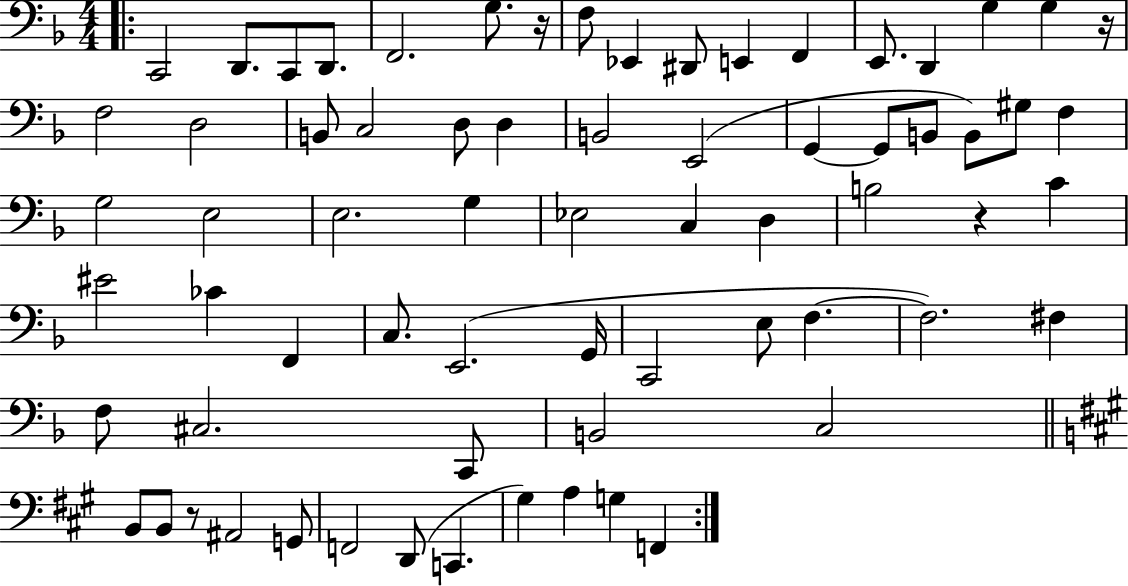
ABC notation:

X:1
T:
M:4/4
L:1/8
K:F clef=bass
|: C,,4 D,,3/2 C,, D,,3/2 | F,,6 G,3/2 z/2 | F, _E,,2 ^D,, =E,,2 F,,2 | E,,3/2 D,,2 G,2 G,2 z/2 |
F,4 D,4 | =B,, C,4 D, D,2 | =B,,4 (E,,4 | G,,2- G,, =B,, =B,,) ^G, F,2 |
G,4 E,4 | E,6 G,2 | _E,4 C,2 D,2 | =B,4 z2 C2 |
^E4 _C2 F,,2 | C,3/2 (E,,6 G,,/2 | C,,4 E, F,3- | F,6) ^F,2 |
F, ^C,6 =C,, | =B,,4 C,4 ||
K:A clef=bass
B,, B,, z ^A,,4 =G,, | =F,,4 (D,, =C,,3 | G,2) A,2 =G,2 =F,,2 :|